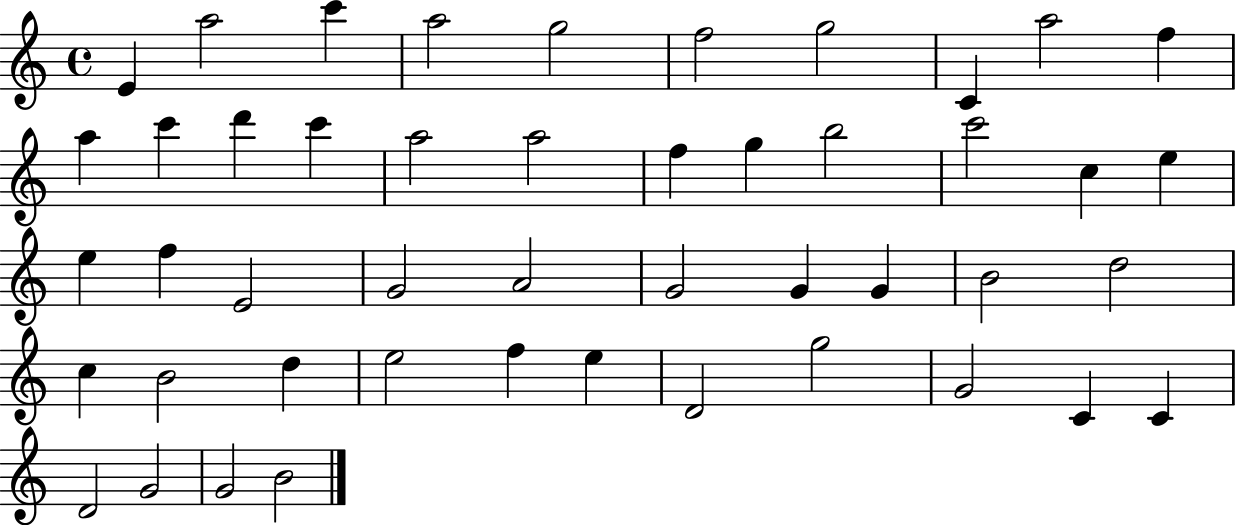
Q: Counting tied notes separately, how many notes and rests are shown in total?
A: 47